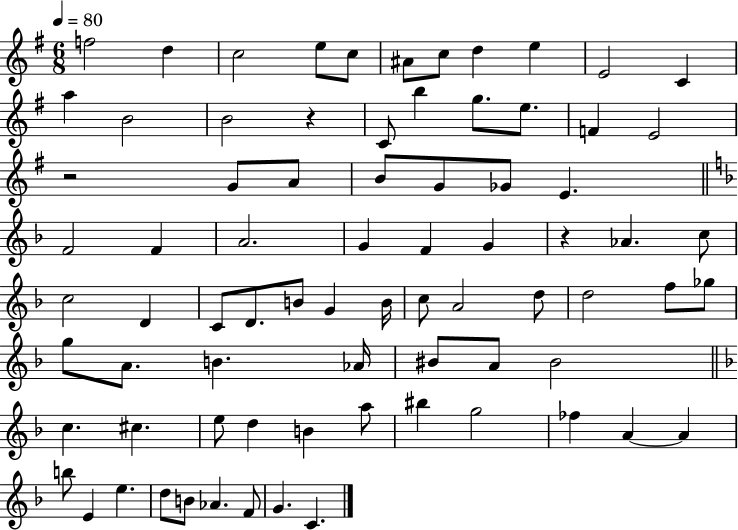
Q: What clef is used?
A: treble